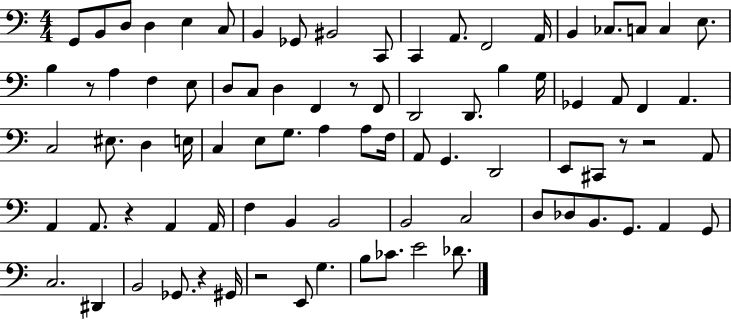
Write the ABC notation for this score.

X:1
T:
M:4/4
L:1/8
K:C clef=bass
G,, B,, D, D,2 E,2 C, | B,,2 _G,, ^B,,4 C,, | C,,2 A,,3/2 F,,4 A,,/2 | B,,2 _C,3/2 =C, =C,2 E,3/2 |
B,2 z A,2 F,2 E, | D, C, D,2 F,,2 z F,, | D,,4 D,,3/2 B,2 G,/2 | _G,,2 A,, F,,2 A,,3 |
C,4 ^E,3/2 D,2 =E,/2 | C,2 E, G,3/2 A,2 A, F,/2 | A,, G,,3 D,,4 | E,, ^C,, z z4 A,, |
A,,2 A,,3/2 z2 A,,2 A,,/2 | F,2 B,,2 B,,4 | B,,4 C,4 | D, _D, B,,3/2 G,,3/2 A,,2 G,, |
C,6 ^D,,2 | B,,4 _G,,3/2 z2 ^G,,/2 | z4 E,, G,3 | B, _C3/2 E4 _D3/2 |]